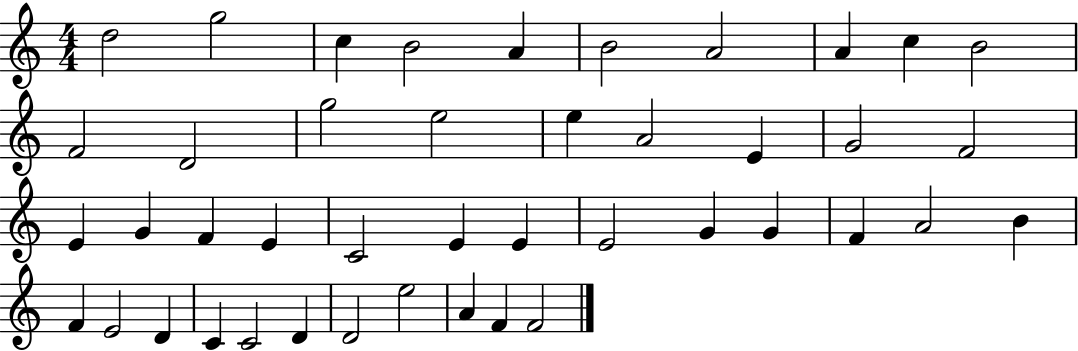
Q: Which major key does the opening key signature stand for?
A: C major